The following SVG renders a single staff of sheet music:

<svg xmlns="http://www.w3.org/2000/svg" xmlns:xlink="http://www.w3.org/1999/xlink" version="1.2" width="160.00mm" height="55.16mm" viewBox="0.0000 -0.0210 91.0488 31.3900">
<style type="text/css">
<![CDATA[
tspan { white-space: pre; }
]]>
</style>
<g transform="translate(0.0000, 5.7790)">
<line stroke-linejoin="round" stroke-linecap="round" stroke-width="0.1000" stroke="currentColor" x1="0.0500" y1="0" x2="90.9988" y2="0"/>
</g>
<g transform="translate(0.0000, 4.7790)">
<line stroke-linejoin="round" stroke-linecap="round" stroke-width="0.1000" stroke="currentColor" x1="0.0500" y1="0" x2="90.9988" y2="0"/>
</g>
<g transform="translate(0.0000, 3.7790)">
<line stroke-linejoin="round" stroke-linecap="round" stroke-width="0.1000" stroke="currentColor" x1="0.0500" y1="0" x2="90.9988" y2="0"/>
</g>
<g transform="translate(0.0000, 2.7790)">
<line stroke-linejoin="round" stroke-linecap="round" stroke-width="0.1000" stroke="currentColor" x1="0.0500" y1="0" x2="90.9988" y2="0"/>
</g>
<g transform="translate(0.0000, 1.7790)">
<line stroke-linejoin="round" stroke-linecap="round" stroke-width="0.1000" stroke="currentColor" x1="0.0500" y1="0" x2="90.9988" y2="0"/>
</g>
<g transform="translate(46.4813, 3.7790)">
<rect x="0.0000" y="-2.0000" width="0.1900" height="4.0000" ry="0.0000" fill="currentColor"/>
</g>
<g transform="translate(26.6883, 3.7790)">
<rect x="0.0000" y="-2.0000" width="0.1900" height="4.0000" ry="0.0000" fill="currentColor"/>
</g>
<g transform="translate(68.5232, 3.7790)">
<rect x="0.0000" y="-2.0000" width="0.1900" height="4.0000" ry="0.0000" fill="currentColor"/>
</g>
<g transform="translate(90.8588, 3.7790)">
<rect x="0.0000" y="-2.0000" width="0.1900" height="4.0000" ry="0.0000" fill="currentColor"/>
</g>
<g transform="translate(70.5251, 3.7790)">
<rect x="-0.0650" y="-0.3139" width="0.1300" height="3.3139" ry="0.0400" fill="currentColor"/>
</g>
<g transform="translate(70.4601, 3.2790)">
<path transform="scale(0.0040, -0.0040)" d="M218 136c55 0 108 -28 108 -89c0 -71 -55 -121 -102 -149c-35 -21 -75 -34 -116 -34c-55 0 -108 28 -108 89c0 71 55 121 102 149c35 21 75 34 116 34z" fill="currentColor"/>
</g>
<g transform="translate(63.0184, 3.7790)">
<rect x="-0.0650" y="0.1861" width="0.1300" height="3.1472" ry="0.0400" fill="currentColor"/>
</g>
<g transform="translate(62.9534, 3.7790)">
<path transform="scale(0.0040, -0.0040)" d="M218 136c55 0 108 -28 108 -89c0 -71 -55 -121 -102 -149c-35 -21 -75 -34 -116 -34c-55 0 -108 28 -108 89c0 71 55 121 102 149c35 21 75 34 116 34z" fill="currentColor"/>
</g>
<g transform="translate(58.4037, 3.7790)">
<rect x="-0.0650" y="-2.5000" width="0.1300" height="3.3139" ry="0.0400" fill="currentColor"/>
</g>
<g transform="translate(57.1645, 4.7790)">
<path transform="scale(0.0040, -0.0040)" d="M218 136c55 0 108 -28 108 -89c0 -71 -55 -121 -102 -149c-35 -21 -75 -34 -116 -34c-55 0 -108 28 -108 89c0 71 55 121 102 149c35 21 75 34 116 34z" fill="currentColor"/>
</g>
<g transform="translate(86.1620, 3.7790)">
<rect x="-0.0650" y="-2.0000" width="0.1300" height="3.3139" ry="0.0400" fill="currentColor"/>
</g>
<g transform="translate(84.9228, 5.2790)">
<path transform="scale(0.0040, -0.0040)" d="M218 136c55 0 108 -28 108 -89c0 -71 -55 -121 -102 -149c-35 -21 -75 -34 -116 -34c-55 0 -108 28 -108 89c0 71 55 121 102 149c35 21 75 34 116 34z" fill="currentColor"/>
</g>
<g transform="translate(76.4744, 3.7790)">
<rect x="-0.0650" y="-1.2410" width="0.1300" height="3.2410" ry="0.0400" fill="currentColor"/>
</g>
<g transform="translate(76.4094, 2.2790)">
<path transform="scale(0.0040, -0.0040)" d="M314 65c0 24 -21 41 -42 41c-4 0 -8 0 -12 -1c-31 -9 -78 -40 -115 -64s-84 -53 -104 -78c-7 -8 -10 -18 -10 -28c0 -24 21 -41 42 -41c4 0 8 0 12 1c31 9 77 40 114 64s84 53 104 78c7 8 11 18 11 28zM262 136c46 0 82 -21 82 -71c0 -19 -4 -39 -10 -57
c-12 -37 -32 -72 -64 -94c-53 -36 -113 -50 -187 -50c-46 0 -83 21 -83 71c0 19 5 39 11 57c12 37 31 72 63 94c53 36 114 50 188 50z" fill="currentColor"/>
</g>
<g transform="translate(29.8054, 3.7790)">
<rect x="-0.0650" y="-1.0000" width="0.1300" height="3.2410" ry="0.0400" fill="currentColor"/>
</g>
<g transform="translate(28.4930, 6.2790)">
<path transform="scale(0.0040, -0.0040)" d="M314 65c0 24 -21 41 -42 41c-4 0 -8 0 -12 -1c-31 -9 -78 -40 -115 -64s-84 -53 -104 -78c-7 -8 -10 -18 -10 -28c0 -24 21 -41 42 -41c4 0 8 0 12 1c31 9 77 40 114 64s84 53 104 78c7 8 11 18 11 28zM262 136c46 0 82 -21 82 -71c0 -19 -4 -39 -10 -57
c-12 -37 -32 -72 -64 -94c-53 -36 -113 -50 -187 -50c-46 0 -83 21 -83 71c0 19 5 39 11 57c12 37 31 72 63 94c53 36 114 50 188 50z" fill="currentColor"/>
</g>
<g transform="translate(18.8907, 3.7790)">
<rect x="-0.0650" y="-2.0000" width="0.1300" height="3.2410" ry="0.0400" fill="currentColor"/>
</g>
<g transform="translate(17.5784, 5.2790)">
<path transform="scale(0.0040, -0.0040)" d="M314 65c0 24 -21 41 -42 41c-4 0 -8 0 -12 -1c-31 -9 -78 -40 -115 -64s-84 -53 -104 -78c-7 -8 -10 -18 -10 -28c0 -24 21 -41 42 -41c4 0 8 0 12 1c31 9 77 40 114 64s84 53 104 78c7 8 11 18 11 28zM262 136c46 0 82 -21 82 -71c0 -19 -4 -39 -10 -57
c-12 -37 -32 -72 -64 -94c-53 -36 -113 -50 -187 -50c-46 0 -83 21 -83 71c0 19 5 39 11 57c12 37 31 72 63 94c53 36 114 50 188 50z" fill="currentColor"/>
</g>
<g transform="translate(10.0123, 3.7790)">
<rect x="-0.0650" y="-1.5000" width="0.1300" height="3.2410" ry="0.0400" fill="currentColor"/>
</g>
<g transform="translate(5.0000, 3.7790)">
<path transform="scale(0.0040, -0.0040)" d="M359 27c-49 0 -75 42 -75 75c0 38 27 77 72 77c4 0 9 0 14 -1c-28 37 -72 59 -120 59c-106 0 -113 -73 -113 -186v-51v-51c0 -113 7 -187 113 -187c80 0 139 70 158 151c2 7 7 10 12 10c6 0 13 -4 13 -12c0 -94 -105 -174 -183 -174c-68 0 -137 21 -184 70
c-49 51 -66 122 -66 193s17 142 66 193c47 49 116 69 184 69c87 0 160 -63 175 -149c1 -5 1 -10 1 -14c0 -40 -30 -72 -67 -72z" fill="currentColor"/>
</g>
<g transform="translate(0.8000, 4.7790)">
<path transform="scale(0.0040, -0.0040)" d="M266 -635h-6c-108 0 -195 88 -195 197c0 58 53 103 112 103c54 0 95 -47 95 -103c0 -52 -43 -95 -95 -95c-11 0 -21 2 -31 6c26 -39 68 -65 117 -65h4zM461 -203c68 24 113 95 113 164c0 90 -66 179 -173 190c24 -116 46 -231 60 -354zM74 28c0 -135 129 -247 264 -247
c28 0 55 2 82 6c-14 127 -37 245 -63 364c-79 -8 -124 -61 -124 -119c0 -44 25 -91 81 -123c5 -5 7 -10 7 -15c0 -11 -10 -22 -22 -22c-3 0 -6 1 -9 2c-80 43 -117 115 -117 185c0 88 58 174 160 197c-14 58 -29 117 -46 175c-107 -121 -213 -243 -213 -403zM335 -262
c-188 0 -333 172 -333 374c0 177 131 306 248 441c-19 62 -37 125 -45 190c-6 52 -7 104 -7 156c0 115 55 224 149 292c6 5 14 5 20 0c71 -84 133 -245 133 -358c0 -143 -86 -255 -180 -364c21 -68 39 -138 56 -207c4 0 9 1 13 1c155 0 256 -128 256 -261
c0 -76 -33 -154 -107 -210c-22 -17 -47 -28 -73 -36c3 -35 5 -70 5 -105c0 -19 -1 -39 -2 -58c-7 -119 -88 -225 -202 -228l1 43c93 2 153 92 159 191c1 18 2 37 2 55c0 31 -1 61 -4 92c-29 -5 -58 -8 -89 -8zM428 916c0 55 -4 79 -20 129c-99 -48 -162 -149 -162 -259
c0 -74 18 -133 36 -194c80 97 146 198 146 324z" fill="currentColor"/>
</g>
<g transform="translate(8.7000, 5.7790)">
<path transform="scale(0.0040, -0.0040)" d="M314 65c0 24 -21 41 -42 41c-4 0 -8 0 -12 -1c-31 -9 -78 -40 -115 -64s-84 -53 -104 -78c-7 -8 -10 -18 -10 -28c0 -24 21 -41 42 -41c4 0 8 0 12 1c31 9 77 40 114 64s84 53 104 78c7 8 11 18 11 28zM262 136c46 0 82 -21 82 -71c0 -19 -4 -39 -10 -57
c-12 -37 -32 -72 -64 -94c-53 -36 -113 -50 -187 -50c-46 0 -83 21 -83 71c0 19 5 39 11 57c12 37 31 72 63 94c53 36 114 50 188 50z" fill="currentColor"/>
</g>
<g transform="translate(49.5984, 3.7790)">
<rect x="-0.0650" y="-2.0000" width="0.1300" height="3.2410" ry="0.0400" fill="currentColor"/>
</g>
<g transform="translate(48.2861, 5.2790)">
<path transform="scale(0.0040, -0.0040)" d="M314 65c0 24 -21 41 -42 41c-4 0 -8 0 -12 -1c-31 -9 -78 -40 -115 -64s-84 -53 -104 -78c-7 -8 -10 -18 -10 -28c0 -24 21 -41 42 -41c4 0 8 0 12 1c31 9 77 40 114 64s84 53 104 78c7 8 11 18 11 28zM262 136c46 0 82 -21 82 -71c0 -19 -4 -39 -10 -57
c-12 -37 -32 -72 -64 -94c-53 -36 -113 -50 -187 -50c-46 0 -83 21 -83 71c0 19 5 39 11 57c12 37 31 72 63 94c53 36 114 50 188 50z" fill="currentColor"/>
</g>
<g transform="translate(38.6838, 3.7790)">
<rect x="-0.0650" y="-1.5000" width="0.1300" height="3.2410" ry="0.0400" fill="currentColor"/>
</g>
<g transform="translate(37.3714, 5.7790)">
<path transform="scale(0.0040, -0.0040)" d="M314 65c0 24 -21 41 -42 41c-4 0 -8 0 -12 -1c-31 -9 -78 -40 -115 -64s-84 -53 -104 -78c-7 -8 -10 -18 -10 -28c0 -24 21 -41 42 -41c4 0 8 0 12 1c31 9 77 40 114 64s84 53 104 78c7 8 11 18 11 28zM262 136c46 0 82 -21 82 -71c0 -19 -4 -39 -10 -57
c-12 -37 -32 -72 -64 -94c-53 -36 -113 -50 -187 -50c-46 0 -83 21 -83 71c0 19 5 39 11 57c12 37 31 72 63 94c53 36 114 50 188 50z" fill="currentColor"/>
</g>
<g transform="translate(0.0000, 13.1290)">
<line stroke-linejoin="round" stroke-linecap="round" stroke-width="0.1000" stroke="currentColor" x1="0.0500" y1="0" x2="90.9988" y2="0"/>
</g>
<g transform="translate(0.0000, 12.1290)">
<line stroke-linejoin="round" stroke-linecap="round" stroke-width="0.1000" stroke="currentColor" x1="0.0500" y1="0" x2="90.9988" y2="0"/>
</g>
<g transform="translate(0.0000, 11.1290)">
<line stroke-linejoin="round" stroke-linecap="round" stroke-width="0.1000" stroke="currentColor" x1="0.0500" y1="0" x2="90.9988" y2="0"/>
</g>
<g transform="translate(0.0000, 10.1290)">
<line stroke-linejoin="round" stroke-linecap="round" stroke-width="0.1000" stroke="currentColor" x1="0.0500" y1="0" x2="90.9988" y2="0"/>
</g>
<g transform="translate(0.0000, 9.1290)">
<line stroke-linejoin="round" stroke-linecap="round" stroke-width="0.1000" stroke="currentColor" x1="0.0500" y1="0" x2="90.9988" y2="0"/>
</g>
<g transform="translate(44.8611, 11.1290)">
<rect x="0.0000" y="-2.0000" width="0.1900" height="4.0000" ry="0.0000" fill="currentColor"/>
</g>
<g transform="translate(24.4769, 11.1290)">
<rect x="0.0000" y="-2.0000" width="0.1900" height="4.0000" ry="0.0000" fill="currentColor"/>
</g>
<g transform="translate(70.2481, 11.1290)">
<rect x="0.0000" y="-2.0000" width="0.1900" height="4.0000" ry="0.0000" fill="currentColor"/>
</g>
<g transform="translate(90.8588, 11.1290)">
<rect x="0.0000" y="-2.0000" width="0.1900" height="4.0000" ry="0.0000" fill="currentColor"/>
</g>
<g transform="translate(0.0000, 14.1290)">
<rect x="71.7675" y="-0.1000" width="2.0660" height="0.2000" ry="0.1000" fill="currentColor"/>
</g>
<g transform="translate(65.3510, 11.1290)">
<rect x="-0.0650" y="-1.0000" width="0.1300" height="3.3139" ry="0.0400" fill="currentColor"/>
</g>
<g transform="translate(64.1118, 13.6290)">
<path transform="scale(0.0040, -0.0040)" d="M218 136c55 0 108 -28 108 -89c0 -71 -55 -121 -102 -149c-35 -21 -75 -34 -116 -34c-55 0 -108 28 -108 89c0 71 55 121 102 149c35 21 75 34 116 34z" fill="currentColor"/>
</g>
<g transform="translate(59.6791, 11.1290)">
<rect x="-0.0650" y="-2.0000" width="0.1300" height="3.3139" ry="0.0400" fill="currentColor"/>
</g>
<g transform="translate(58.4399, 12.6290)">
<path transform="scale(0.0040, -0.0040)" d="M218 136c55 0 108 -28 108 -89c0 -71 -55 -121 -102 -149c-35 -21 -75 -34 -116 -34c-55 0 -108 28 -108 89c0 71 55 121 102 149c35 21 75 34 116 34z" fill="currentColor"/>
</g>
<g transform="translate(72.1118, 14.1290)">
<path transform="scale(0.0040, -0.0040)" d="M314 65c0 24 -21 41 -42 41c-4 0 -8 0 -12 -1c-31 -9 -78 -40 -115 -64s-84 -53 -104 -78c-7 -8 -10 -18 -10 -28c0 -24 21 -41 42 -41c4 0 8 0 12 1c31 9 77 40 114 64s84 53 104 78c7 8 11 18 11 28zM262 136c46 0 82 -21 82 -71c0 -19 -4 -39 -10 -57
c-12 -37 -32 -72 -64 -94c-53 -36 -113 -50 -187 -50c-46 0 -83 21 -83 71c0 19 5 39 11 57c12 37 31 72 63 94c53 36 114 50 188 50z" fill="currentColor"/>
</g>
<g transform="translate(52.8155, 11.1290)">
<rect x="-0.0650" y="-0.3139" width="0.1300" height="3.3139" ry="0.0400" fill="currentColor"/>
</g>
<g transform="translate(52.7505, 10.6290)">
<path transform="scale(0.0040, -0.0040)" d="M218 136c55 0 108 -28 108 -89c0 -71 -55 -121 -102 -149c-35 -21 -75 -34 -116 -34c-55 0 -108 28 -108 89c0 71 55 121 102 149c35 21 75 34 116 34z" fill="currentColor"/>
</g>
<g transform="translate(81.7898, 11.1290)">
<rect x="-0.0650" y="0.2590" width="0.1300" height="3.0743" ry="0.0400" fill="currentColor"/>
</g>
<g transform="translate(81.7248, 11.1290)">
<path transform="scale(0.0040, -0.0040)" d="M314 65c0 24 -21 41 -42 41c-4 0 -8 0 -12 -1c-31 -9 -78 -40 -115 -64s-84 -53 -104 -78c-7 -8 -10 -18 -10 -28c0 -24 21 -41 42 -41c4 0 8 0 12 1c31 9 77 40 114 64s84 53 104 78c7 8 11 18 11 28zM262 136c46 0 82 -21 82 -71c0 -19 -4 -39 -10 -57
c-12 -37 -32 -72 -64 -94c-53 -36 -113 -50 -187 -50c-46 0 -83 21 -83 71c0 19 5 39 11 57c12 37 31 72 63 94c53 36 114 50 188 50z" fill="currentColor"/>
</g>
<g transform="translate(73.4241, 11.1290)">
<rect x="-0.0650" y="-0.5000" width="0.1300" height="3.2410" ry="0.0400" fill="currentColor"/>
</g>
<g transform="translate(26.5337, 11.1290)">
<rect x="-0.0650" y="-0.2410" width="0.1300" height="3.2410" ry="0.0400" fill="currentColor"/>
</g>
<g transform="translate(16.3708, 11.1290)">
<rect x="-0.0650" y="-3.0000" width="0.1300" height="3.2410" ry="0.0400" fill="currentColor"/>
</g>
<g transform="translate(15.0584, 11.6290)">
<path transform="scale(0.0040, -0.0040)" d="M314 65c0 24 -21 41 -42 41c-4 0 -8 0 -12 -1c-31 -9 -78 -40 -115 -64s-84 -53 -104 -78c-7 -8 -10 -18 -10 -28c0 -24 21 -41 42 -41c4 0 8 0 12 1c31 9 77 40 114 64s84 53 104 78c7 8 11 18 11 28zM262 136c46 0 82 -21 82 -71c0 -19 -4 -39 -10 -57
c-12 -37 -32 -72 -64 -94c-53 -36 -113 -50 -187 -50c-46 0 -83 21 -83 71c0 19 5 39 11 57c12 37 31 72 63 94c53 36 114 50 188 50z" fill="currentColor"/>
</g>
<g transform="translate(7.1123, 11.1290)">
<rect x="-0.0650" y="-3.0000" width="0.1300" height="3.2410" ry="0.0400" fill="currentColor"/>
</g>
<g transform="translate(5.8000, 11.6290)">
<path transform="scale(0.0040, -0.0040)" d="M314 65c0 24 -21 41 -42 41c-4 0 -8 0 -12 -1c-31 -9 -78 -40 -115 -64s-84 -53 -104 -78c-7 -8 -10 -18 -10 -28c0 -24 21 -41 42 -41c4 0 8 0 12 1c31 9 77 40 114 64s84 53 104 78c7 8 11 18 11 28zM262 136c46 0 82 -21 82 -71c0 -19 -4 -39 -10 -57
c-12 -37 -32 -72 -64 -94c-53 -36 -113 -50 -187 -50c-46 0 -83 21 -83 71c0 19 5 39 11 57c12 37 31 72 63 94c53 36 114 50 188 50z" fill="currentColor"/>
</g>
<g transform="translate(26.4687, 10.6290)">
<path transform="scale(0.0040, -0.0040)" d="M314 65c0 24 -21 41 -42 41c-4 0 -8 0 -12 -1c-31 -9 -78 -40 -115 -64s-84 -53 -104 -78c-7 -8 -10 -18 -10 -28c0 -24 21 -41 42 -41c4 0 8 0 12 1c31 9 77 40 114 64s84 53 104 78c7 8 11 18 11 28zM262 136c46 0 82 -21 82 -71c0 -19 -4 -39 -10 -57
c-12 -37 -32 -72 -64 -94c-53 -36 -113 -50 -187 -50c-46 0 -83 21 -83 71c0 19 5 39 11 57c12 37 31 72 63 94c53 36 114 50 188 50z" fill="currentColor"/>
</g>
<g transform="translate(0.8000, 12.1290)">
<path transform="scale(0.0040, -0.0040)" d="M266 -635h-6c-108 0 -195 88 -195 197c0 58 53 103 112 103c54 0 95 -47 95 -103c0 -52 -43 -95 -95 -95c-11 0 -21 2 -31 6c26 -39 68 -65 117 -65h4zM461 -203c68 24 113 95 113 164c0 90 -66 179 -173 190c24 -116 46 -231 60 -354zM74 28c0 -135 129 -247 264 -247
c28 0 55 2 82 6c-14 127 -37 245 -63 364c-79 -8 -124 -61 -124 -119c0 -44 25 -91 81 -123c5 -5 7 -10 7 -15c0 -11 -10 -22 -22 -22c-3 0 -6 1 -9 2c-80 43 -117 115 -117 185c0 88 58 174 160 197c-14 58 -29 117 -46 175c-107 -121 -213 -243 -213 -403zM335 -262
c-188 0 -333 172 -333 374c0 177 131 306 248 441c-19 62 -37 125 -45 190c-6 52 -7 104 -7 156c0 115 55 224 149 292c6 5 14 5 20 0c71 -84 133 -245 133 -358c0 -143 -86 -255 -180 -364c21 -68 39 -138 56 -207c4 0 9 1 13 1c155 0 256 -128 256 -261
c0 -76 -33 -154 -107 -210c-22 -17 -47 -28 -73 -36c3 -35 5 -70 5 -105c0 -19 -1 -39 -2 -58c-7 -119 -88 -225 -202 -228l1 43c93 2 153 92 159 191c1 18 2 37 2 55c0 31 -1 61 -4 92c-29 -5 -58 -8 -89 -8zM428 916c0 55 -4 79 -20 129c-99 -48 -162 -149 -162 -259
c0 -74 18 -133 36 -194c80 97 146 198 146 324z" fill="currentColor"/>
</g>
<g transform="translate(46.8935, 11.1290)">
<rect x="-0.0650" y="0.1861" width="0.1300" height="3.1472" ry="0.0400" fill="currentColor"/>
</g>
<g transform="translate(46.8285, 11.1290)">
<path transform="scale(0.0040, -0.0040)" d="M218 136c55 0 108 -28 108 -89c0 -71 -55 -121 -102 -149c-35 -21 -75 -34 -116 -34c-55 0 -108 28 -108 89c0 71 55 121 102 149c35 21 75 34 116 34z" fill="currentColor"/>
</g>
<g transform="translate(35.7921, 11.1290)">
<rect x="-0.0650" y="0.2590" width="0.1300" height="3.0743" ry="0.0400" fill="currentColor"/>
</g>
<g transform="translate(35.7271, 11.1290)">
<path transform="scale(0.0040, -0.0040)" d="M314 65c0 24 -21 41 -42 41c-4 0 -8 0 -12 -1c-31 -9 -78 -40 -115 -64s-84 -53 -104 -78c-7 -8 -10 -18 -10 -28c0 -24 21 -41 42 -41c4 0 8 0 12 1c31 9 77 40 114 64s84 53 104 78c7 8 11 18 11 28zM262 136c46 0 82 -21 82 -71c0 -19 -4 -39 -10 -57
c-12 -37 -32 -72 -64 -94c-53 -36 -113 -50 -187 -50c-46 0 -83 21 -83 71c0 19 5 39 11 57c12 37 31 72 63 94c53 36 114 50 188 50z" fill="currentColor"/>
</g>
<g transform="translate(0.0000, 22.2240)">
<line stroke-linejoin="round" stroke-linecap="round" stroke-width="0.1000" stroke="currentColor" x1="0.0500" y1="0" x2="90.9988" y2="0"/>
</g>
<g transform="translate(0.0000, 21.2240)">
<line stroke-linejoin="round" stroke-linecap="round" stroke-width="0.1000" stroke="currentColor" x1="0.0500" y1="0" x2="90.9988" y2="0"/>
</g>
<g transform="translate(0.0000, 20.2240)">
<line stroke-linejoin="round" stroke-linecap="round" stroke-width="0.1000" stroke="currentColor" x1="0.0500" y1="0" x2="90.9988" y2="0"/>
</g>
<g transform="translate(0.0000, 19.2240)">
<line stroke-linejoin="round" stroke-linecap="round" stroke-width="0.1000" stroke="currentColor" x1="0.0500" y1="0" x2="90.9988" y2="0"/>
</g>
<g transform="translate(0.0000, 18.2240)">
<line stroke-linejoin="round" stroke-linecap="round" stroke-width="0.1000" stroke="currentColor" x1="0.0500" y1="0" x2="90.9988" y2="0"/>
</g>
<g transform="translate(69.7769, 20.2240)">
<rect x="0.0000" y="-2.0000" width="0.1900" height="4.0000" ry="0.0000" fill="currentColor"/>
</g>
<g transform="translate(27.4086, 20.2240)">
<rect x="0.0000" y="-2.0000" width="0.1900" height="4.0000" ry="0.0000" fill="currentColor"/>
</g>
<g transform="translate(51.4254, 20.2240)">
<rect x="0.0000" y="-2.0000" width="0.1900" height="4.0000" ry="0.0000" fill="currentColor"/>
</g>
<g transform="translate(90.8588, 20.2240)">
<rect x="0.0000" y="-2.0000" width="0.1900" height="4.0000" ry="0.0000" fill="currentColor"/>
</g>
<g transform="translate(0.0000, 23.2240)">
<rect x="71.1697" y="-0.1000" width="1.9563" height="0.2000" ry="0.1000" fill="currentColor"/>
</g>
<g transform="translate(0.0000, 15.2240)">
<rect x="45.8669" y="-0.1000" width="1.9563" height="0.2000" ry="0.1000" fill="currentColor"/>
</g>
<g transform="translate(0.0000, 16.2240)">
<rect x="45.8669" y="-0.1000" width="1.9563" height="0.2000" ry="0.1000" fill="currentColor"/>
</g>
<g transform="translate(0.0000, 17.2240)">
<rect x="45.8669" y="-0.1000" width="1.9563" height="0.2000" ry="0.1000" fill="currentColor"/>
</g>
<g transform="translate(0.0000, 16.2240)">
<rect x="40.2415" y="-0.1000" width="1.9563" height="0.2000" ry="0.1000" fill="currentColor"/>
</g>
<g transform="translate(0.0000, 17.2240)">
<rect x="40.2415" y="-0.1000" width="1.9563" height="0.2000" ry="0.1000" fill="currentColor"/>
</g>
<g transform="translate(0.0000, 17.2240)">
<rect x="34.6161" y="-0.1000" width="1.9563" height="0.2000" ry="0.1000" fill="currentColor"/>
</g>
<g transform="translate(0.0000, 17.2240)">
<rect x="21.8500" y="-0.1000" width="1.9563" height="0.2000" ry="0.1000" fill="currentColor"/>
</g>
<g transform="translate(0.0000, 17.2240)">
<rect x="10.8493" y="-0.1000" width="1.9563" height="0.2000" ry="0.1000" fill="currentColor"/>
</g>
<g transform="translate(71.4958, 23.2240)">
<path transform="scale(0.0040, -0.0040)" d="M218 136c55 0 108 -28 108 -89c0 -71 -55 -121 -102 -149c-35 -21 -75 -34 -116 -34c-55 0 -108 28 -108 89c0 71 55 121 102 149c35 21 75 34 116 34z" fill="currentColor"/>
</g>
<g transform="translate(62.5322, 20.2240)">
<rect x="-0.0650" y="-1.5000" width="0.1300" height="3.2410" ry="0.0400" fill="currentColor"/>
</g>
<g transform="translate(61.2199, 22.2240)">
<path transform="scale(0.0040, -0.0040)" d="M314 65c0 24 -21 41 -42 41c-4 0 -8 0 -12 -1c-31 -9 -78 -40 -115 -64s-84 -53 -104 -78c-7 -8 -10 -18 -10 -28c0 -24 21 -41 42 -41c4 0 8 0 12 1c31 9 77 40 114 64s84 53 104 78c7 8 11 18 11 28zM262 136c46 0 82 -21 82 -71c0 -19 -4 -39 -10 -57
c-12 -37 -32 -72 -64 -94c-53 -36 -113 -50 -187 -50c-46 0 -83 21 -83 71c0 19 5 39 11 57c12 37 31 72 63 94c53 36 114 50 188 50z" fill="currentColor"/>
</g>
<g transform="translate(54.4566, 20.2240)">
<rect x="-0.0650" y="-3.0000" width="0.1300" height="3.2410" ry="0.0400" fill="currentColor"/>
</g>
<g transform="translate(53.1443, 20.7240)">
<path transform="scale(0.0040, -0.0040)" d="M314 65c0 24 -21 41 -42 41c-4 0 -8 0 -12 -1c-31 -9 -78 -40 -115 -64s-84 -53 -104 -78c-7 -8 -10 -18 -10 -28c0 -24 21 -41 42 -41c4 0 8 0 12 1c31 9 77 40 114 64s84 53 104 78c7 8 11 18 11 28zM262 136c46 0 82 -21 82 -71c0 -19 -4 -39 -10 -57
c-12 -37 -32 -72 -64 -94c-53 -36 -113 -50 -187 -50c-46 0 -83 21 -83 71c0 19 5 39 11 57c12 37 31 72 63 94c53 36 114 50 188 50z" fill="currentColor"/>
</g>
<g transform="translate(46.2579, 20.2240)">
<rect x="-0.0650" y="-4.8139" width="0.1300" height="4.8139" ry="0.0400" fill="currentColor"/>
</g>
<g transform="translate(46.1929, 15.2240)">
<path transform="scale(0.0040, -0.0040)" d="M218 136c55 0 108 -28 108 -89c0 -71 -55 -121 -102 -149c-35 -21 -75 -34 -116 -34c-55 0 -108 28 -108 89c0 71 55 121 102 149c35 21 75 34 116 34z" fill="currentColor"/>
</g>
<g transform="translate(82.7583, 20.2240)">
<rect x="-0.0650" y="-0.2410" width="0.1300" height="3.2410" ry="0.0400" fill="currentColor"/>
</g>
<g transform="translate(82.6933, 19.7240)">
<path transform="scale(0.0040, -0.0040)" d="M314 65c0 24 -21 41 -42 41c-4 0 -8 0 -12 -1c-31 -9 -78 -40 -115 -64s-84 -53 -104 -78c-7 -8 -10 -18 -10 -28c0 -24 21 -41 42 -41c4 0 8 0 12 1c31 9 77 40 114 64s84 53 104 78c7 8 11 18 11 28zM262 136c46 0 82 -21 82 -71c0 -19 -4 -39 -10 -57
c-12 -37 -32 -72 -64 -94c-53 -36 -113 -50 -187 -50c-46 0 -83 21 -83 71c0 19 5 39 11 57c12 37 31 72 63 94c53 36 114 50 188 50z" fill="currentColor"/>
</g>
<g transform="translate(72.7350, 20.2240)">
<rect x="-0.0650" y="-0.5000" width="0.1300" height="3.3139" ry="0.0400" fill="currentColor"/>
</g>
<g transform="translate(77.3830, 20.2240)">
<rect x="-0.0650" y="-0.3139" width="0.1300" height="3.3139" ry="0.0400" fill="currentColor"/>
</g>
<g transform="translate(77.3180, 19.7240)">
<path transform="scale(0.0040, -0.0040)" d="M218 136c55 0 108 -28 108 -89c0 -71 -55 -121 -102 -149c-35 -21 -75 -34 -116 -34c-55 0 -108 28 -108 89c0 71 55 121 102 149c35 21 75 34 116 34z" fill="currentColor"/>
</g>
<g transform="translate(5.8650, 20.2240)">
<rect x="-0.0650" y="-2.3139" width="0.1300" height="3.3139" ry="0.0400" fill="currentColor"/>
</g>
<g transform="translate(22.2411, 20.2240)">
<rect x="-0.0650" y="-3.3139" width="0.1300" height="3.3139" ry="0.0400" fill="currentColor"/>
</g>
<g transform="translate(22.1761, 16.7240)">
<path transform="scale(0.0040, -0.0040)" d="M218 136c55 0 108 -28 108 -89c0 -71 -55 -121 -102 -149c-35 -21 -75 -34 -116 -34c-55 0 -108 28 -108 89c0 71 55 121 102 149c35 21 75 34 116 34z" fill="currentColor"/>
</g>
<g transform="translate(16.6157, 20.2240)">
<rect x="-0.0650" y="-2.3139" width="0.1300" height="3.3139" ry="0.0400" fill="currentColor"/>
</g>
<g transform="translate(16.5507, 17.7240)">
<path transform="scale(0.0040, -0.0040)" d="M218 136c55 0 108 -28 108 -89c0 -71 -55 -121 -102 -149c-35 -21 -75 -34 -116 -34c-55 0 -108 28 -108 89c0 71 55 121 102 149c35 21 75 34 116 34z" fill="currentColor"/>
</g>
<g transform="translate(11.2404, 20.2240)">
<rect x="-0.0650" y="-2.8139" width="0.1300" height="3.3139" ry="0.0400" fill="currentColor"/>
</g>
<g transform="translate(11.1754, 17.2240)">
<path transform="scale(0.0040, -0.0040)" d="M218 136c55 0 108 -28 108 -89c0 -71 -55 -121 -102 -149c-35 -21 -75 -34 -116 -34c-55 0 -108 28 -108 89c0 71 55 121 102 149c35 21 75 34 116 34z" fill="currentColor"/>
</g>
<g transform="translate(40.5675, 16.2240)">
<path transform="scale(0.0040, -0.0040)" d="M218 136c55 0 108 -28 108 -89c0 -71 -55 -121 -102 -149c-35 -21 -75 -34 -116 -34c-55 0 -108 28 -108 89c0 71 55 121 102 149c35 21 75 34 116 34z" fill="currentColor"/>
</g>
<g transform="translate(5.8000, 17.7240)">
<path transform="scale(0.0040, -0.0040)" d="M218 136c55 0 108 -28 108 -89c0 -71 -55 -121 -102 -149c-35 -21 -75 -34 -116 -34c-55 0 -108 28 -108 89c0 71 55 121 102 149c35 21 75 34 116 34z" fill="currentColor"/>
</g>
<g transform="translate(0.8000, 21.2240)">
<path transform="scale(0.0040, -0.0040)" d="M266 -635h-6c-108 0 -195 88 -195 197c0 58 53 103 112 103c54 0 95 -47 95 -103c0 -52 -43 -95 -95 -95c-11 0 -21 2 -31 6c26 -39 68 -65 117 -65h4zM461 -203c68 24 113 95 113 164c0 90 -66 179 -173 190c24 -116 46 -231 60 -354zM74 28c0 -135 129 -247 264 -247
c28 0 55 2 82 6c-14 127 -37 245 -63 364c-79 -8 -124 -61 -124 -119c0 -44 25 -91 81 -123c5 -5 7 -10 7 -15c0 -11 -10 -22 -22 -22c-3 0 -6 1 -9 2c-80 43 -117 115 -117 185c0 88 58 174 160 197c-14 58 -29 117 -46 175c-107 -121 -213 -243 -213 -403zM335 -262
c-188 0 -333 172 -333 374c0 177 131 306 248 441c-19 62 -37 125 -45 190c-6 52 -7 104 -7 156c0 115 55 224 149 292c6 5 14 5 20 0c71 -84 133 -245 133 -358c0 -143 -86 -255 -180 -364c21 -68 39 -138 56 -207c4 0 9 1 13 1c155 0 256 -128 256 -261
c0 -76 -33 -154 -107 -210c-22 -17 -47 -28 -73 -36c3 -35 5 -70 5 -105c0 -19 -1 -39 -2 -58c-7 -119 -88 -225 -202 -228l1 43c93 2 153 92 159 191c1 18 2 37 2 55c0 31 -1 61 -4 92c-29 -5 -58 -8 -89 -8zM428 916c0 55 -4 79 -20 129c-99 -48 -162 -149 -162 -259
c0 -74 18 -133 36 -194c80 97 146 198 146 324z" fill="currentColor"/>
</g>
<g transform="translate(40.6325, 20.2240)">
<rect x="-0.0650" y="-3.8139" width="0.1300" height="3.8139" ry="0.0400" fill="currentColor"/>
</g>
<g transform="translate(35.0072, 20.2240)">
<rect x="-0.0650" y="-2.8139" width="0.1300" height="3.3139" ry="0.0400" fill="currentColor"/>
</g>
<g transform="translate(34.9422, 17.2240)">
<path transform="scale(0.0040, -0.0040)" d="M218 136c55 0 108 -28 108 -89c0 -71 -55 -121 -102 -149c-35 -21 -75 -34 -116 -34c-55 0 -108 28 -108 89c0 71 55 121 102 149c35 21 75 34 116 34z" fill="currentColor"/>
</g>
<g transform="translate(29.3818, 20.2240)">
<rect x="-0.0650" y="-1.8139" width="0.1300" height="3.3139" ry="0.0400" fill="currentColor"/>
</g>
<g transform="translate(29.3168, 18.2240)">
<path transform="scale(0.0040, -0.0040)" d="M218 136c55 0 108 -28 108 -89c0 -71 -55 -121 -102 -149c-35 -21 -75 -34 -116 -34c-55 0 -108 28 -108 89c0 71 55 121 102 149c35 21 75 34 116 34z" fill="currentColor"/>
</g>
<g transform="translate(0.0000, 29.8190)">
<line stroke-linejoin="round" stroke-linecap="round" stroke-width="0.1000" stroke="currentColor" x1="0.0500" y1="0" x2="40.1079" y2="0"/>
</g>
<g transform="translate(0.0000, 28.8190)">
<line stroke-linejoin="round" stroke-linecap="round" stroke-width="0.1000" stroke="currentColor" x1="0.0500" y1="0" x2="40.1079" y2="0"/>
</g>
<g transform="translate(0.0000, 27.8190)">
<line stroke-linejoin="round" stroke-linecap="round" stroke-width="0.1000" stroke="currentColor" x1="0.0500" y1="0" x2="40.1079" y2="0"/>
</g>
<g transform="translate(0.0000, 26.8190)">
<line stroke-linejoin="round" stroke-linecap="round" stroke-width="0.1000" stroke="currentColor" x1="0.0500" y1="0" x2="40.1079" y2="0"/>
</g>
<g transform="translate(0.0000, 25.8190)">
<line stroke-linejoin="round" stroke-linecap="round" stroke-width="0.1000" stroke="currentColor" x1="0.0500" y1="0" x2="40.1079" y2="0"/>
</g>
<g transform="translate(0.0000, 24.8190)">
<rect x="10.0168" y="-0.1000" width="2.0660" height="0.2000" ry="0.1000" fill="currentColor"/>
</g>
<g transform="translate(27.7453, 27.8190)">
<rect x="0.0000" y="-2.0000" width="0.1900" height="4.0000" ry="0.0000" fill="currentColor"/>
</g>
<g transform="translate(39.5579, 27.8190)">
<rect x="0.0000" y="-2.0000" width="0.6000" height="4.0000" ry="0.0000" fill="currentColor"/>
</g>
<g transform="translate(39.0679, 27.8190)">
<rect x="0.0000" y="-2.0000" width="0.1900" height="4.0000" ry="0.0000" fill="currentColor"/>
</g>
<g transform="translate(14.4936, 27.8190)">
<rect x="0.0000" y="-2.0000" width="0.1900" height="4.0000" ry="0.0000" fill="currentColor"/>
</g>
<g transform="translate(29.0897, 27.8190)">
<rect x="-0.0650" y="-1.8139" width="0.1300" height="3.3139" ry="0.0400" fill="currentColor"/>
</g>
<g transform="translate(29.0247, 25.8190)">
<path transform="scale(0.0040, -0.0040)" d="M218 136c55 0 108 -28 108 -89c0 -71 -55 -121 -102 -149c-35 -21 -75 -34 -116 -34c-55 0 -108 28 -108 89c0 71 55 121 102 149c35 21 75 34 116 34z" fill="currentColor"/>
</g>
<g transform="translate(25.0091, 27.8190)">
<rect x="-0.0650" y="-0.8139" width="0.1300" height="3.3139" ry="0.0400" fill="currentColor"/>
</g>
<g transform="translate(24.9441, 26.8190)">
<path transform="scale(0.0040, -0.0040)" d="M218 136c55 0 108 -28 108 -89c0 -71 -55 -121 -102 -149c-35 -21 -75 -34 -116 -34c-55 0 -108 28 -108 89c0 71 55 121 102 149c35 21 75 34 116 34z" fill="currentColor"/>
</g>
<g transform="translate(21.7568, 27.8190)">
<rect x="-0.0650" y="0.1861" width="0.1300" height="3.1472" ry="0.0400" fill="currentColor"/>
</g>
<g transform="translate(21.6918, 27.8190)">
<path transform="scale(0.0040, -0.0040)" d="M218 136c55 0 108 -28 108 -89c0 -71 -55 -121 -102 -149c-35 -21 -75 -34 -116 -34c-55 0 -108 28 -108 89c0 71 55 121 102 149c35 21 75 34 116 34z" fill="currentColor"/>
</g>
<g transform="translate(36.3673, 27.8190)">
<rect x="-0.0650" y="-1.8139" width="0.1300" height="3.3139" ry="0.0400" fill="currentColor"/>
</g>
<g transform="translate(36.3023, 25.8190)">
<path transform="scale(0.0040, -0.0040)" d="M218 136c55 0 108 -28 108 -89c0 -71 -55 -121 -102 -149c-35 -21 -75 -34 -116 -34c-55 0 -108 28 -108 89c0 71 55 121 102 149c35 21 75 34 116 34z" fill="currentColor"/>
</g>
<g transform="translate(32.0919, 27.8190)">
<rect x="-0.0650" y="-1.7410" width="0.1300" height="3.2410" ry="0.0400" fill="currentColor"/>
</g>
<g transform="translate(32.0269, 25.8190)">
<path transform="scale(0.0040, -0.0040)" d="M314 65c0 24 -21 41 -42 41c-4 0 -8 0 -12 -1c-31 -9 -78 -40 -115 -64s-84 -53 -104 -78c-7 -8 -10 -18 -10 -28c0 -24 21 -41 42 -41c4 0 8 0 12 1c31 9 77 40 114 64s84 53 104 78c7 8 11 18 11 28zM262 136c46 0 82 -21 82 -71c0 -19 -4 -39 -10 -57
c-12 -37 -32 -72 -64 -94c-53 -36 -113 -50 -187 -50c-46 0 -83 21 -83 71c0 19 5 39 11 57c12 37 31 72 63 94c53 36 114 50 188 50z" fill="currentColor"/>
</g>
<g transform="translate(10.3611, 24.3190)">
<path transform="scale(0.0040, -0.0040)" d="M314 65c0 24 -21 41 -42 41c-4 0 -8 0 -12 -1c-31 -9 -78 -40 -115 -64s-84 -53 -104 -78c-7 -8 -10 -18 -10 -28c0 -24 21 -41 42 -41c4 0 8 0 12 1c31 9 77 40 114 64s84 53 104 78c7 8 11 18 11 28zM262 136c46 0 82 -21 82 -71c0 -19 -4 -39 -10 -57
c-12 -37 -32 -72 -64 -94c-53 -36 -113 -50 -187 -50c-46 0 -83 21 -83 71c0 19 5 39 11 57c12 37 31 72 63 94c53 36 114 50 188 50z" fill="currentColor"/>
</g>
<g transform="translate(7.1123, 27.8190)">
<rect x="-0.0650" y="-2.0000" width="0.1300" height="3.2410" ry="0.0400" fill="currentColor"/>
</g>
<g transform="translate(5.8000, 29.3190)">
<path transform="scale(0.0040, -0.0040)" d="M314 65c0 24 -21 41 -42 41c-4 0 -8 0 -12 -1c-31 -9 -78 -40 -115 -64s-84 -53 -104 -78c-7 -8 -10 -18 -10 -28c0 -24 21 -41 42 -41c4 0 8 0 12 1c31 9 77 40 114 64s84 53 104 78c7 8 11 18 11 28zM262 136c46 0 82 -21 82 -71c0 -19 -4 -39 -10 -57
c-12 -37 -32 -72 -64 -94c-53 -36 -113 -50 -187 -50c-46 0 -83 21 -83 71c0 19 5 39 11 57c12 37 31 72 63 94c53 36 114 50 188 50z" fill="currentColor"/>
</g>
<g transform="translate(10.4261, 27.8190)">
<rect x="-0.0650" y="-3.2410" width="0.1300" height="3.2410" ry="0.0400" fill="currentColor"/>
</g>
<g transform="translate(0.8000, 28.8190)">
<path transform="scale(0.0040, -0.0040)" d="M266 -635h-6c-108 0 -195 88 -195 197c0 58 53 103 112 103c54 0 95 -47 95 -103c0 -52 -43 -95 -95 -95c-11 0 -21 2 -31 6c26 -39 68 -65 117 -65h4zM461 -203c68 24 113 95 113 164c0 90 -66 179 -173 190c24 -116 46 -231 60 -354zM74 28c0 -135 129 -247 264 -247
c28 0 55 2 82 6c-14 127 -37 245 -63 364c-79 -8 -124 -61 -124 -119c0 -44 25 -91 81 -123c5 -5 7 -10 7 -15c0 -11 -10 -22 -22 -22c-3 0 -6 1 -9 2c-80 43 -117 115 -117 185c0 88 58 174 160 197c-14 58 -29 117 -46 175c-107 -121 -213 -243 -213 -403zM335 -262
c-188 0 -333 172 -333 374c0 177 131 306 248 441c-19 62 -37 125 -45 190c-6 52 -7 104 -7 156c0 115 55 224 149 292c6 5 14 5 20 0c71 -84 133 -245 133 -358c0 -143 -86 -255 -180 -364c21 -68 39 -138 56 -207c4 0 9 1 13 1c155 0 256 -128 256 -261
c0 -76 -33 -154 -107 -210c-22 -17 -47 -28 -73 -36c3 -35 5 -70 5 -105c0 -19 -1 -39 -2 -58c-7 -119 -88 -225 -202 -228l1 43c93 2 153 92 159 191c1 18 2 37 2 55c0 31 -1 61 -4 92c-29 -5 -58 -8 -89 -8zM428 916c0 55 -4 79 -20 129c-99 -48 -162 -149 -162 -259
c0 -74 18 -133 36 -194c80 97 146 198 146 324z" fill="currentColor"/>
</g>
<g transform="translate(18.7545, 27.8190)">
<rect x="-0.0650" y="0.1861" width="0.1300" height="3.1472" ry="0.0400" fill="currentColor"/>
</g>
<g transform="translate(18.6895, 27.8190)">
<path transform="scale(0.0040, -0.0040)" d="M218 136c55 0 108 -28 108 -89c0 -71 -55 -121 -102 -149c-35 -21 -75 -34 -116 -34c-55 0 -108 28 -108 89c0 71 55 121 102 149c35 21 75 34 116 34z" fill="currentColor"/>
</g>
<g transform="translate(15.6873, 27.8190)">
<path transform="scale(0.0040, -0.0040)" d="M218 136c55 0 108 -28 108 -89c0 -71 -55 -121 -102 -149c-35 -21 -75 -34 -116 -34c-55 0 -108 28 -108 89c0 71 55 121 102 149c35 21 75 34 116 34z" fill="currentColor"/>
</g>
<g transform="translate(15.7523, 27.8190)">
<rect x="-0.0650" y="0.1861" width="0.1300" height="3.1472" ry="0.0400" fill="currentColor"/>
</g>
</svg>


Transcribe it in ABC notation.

X:1
T:
M:C
L:1/8
K:C
E4 F4 | D4 E4 | F4 G2 B2 | c2 e4 F2 |
A4 A4 | c4 B4 | B2 c2 F2 D2 | C4 B4 |
g2 a2 g2 b2 | f2 a2 c'2 e'2 | A4 E4 | C2 c2 c4 |
F4 b4 | B2 B2 B2 d2 | f2 f4 f2 |]